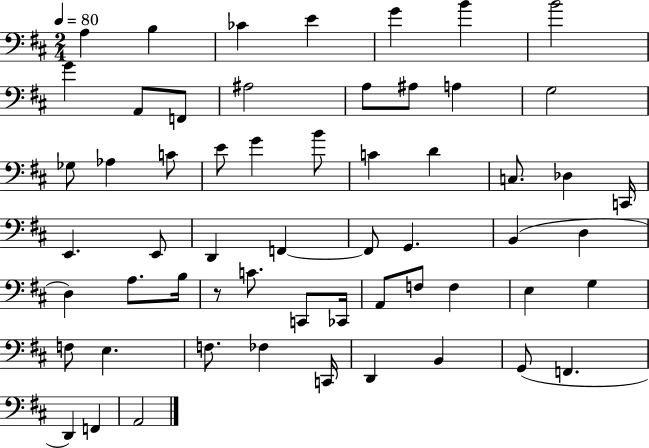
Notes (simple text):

A3/q B3/q Cb4/q E4/q G4/q B4/q B4/h G4/q A2/e F2/e A#3/h A3/e A#3/e A3/q G3/h Gb3/e Ab3/q C4/e E4/e G4/q B4/e C4/q D4/q C3/e. Db3/q C2/s E2/q. E2/e D2/q F2/q F2/e G2/q. B2/q D3/q D3/q A3/e. B3/s R/e C4/e. C2/e Cb2/s A2/e F3/e F3/q E3/q G3/q F3/e E3/q. F3/e. Fb3/q C2/s D2/q B2/q G2/e F2/q. D2/q F2/q A2/h